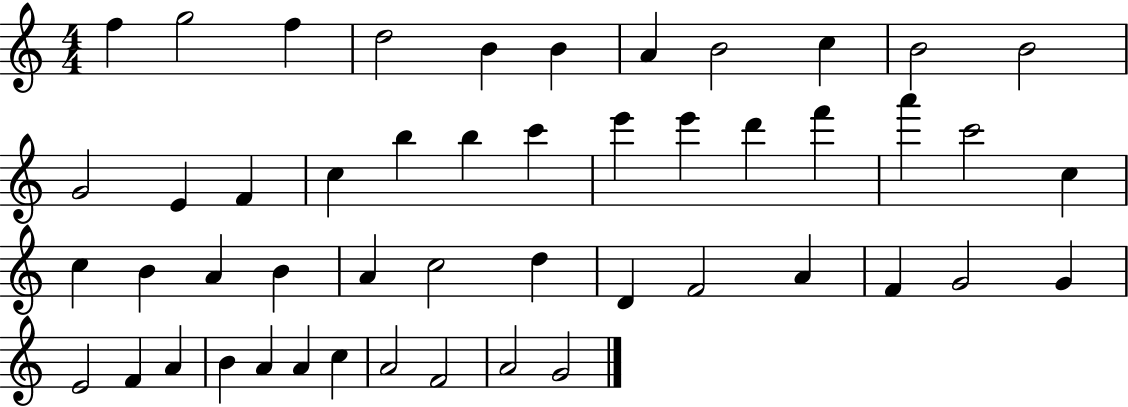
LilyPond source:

{
  \clef treble
  \numericTimeSignature
  \time 4/4
  \key c \major
  f''4 g''2 f''4 | d''2 b'4 b'4 | a'4 b'2 c''4 | b'2 b'2 | \break g'2 e'4 f'4 | c''4 b''4 b''4 c'''4 | e'''4 e'''4 d'''4 f'''4 | a'''4 c'''2 c''4 | \break c''4 b'4 a'4 b'4 | a'4 c''2 d''4 | d'4 f'2 a'4 | f'4 g'2 g'4 | \break e'2 f'4 a'4 | b'4 a'4 a'4 c''4 | a'2 f'2 | a'2 g'2 | \break \bar "|."
}